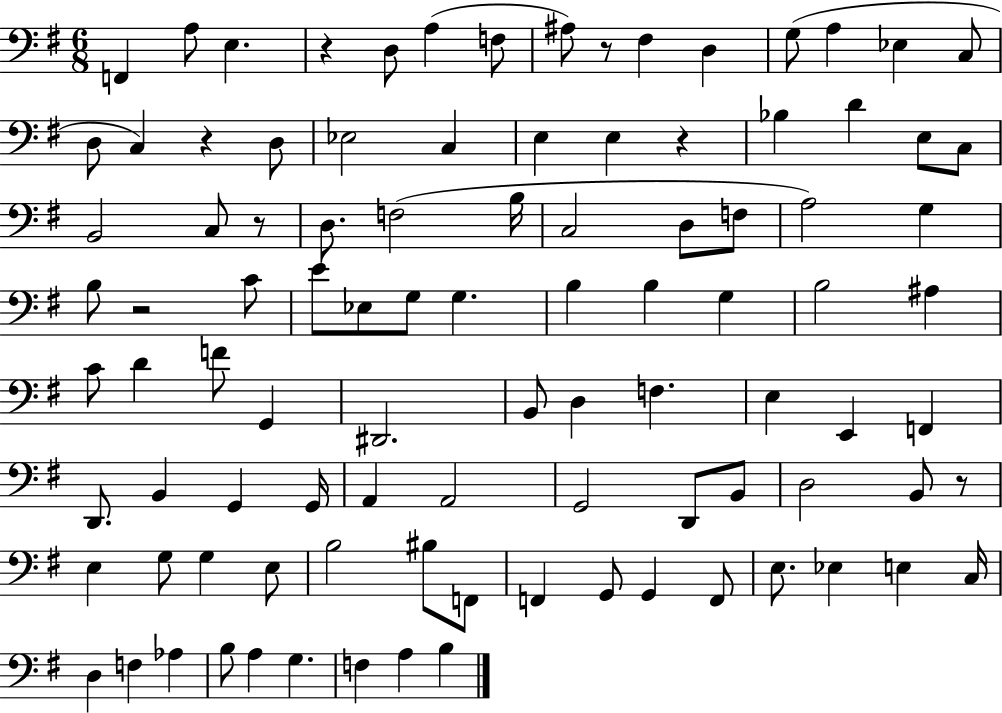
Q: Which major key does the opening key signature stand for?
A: G major